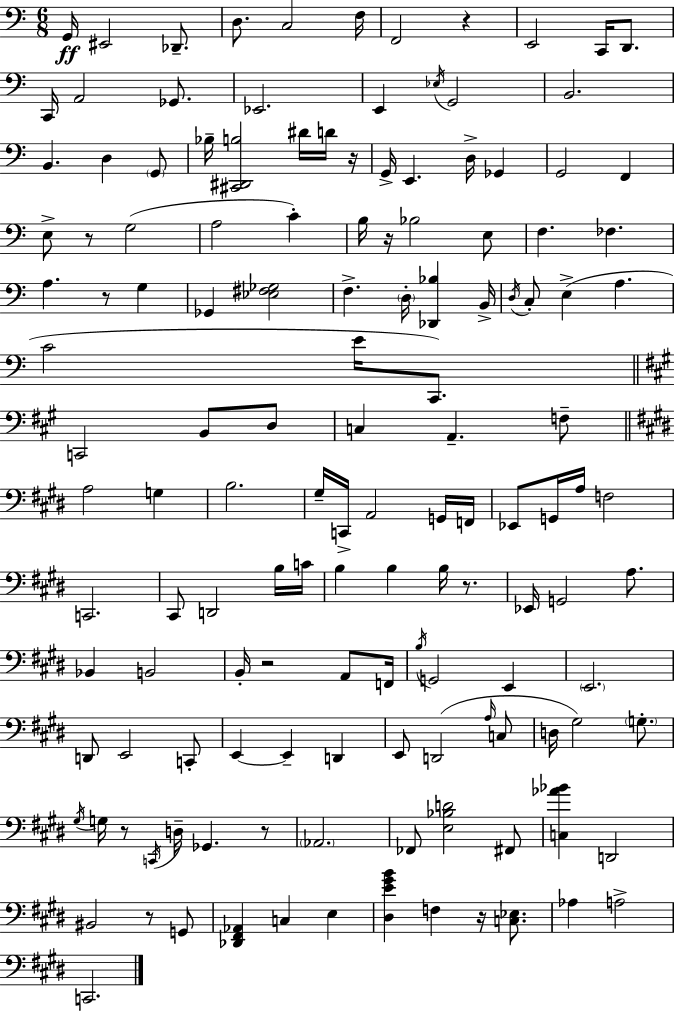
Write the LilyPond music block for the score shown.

{
  \clef bass
  \numericTimeSignature
  \time 6/8
  \key c \major
  g,16\ff eis,2 des,8.-- | d8. c2 f16 | f,2 r4 | e,2 c,16 d,8. | \break c,16 a,2 ges,8. | ees,2. | e,4 \acciaccatura { ees16 } g,2 | b,2. | \break b,4. d4 \parenthesize g,8 | bes16-- <cis, dis, b>2 dis'16 d'16 r16 | g,16-> e,4. d16-> ges,4 | g,2 f,4 | \break e8-> r8 g2( | a2 c'4-.) | b16 r16 bes2 e8 | f4. fes4. | \break a4. r8 g4 | ges,4 <ees fis ges>2 | f4.-> \parenthesize d16-. <des, bes>4 b,16-> | \acciaccatura { d16 } c8-. e4->( a4. | \break c'2 e'16 c,8.) | \bar "||" \break \key a \major c,2 b,8 d8 | c4 a,4.-- f8-- | \bar "||" \break \key e \major a2 g4 | b2. | gis16-- c,16-> a,2 g,16 f,16 | ees,8 g,16 a16 f2 | \break c,2. | cis,8 d,2 b16 c'16 | b4 b4 b16 r8. | ees,16 g,2 a8. | \break bes,4 b,2 | b,16-. r2 a,8 f,16 | \acciaccatura { b16 } g,2 e,4 | \parenthesize e,2. | \break d,8 e,2 c,8-. | e,4~ e,4-- d,4 | e,8 d,2( \grace { a16 } c8 | d16 gis2) \parenthesize g8.-. | \break \acciaccatura { gis16 } g16 r8 \acciaccatura { c,16 } d16-- ges,4. r8 | \parenthesize aes,2. | fes,8 <e bes d'>2 fis,8 | <c aes' bes'>4 d,2 | \break bis,2 r8 g,8 | <des, fis, aes,>4 c4 e4 | <dis e' gis' b'>4 f4 r16 <c ees>8. | aes4 a2-> | \break c,2. | \bar "|."
}